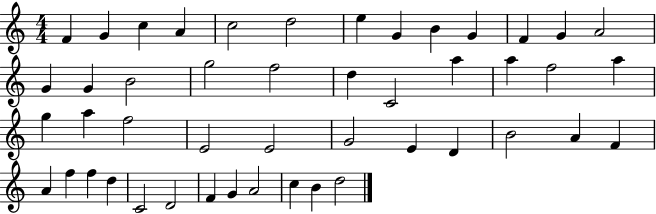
{
  \clef treble
  \numericTimeSignature
  \time 4/4
  \key c \major
  f'4 g'4 c''4 a'4 | c''2 d''2 | e''4 g'4 b'4 g'4 | f'4 g'4 a'2 | \break g'4 g'4 b'2 | g''2 f''2 | d''4 c'2 a''4 | a''4 f''2 a''4 | \break g''4 a''4 f''2 | e'2 e'2 | g'2 e'4 d'4 | b'2 a'4 f'4 | \break a'4 f''4 f''4 d''4 | c'2 d'2 | f'4 g'4 a'2 | c''4 b'4 d''2 | \break \bar "|."
}